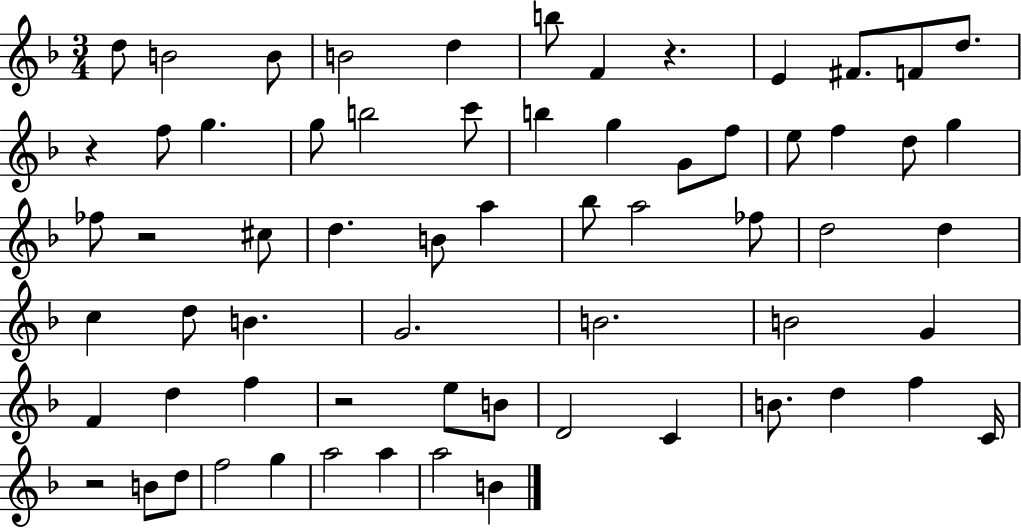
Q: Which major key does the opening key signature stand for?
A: F major